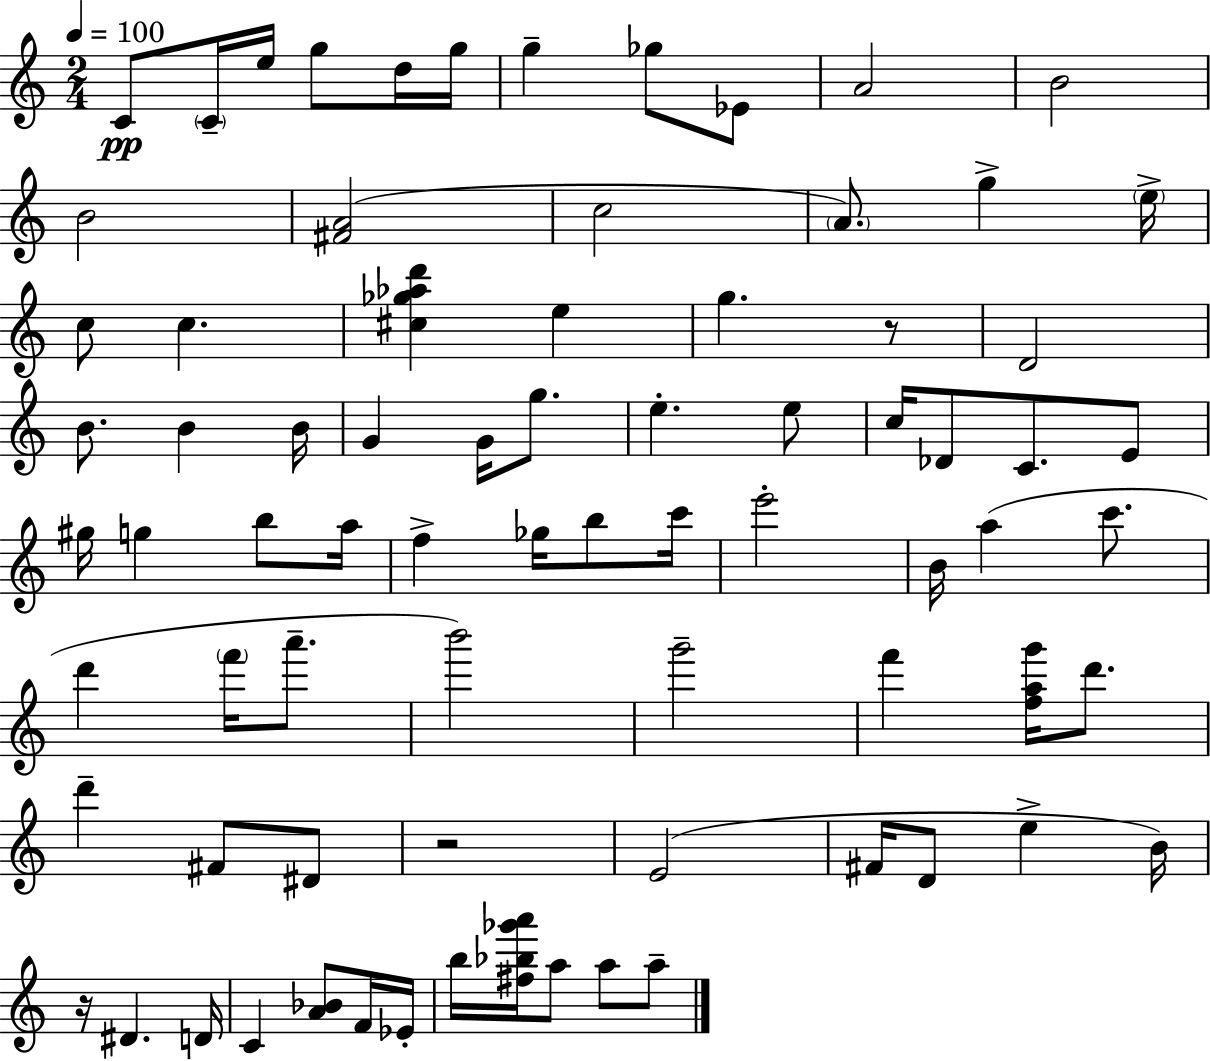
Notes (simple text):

C4/e C4/s E5/s G5/e D5/s G5/s G5/q Gb5/e Eb4/e A4/h B4/h B4/h [F#4,A4]/h C5/h A4/e. G5/q E5/s C5/e C5/q. [C#5,Gb5,Ab5,D6]/q E5/q G5/q. R/e D4/h B4/e. B4/q B4/s G4/q G4/s G5/e. E5/q. E5/e C5/s Db4/e C4/e. E4/e G#5/s G5/q B5/e A5/s F5/q Gb5/s B5/e C6/s E6/h B4/s A5/q C6/e. D6/q F6/s A6/e. B6/h G6/h F6/q [F5,A5,G6]/s D6/e. D6/q F#4/e D#4/e R/h E4/h F#4/s D4/e E5/q B4/s R/s D#4/q. D4/s C4/q [A4,Bb4]/e F4/s Eb4/s B5/s [F#5,Bb5,Gb6,A6]/s A5/e A5/e A5/e